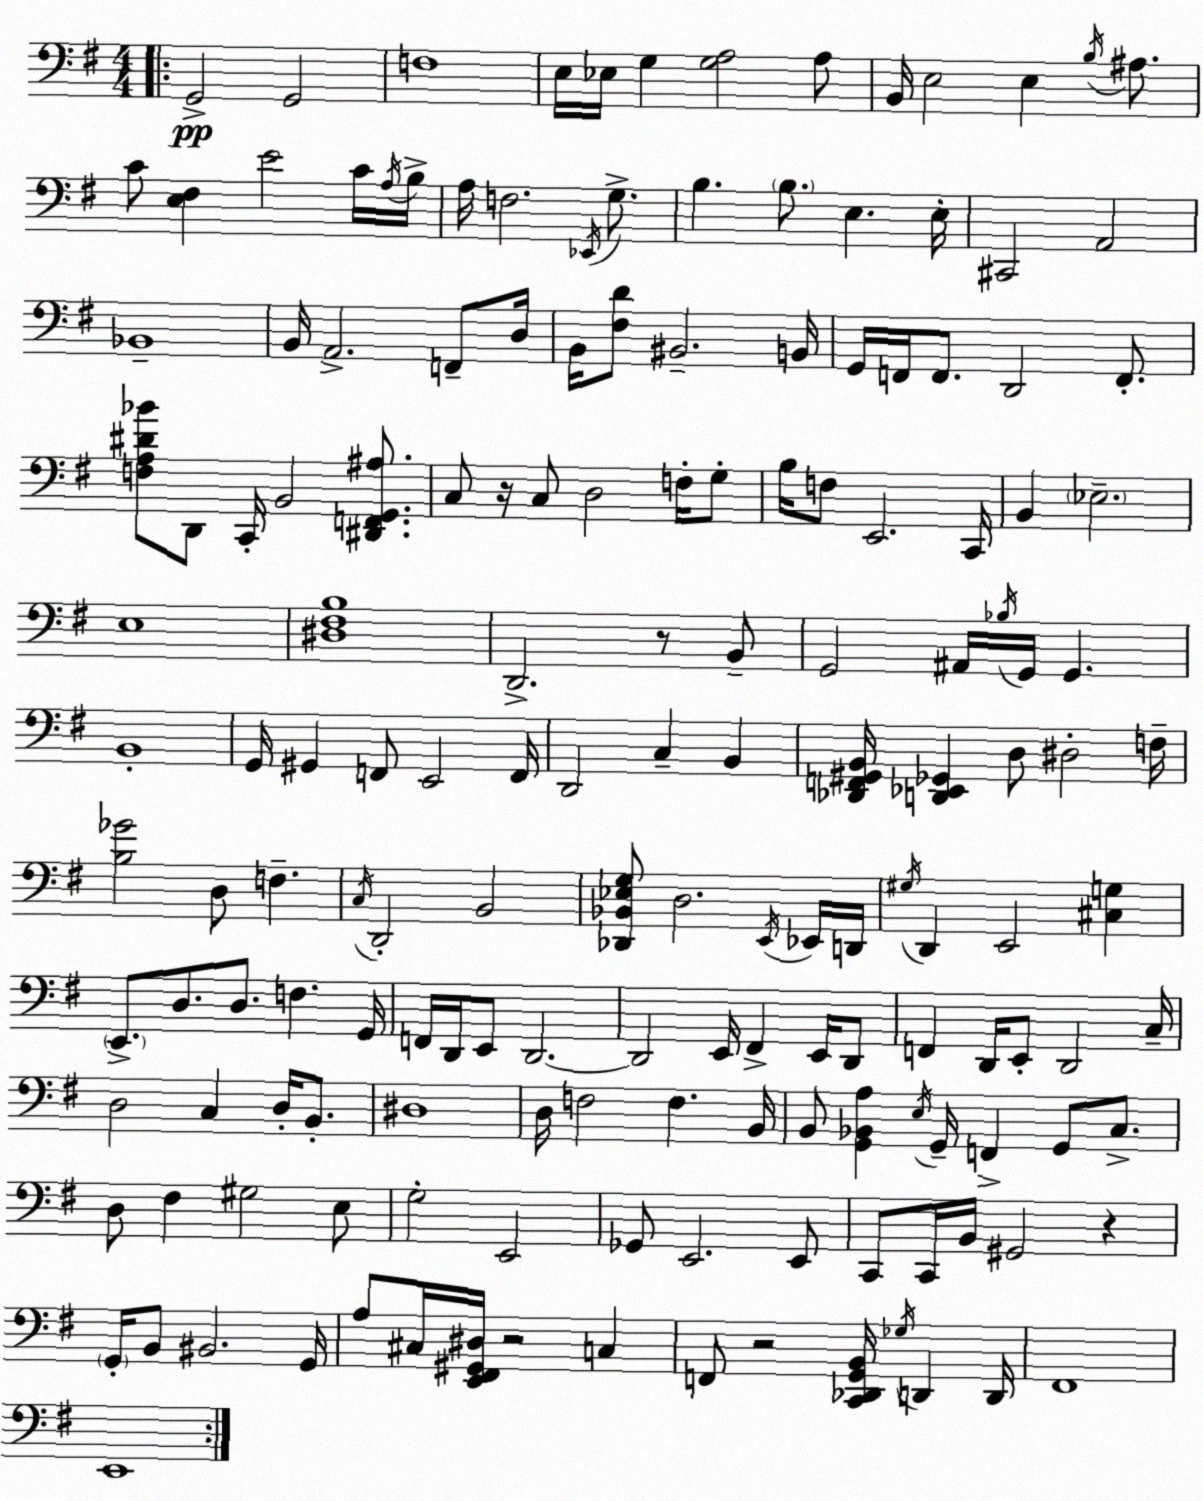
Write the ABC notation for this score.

X:1
T:
M:4/4
L:1/8
K:Em clef=bass
|: !pp!!accent!G,,4 G,,4 | =F,8 | E,/2 _E,/2 G,2 [G,A,]4 A, | B,,/2 E,4 E,2 {/B,/2} ^A,3/2 |
C [E,F,]2 E4 C/2 {/A,/2} !accent!B,/2 | A,/2 =F,6 {/_E,,/2} !accent!G,3/2 | B,3 B,3/2 E,3 .E,/2 | ^C,,4 A,,4 |
!tenuto!_B,,8 | B,,/2 !accent!A,,6 !tenuto!=F,, D,/2 | B,,/2 [F,D] !tenuto!^B,,6 =B,,/2 | G,,/2 =F,,/2 =F,,3/2 D,,4 .=F,,3/2 |
[=F,A,^D_B] =D,, .C,,/2 =B,,4 [^D,,=F,,G,,^A,]3/2 | C, z/2 C, D,4 .=F,/2 .G, | B,/2 =F, E,,6 C,,/2 | B,,2 !tenuto!_E,6 |
E,8 | [^D,F,B,]8 | !accent!D,,6 z !tenuto!B,, | G,,4 ^A,,/2 {/_B,/2} G,,/2 G,,3 |
.B,,8 | G,,/2 ^G,,2 =F,, E,,4 =F,,/2 | D,,4 !tenuto!C,2 B,,2 | [_D,,=F,,^G,,B,,]/2 [=D,,_E,,_G,,]2 =D, .^D,4 !tenuto!=F,/2 |
[B,_G]4 D, !tenuto!=F,3 | {/C,/2} .D,,4 B,,4 | [_D,,_B,,_E,G,] =D,6 {/=E,,/2} _E,,/2 =D,,/2 | {/^G,/2} D,,2 E,,4 [^C,=G,]2 |
!accent!E,,3/2 D,3/2 D,3/2 =F,3 G,,/2 | =F,,/2 D,,/2 E,, D,,6- | D,,4 E,,/2 !accent!F,,2 E,,/2 D,, | =F,,2 D,,/2 .E,, D,,4 !tenuto!C,/2 |
D,4 C,2 .D,/2 .B,,3/2 | ^D,8 | D,/2 =F,4 =F,3 B,,/2 | B,, [G,,_B,,A,]2 {/E,/2} !tenuto!G,,/2 !accent!=F,,2 G,, !accent!C,3/2 |
D, F,2 ^G,4 E, | .G,4 E,,4 | _G,, E,,6 E,, | C,, C,,/2 B,,/2 ^G,,4 z2 |
.G,,/2 B,, ^B,,6 G,,/2 | A, ^C,/2 [E,,F,,^G,,^D,]/2 z4 =C,2 | =F,, z4 [C,,_D,,G,,B,,]/2 {/_G,/2} =D,,2 =D,,/2 | F,,8 |
E,,8 :|